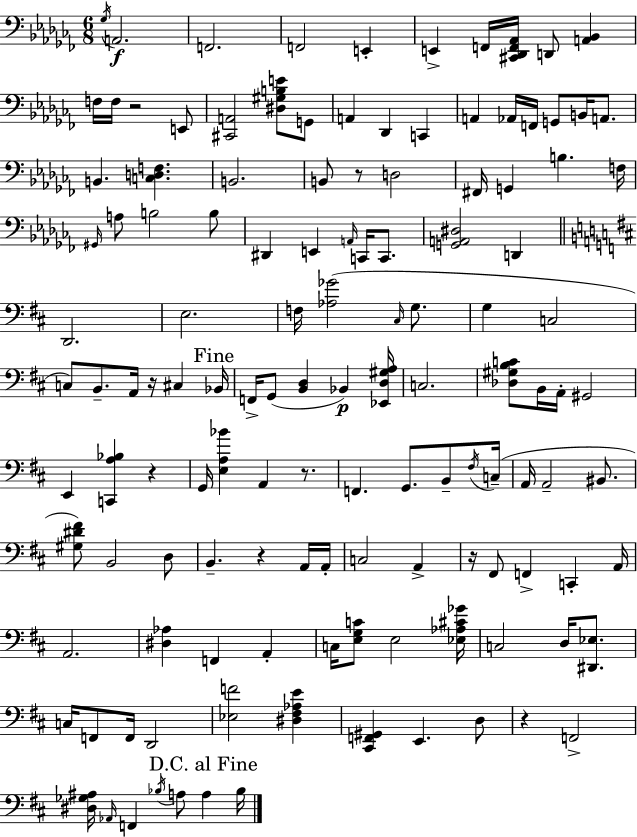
{Gb3/s} A2/h. F2/h. F2/h E2/q E2/q F2/s [C#2,Db2,F2,Ab2]/s D2/e [A2,Bb2]/q F3/s F3/s R/h E2/e [C#2,A2]/h [D#3,G#3,B3,E4]/e G2/e A2/q Db2/q C2/q A2/q Ab2/s F2/s G2/e B2/s A2/e. B2/q. [C3,D3,F3]/q. B2/h. B2/e R/e D3/h F#2/s G2/q B3/q. F3/s {G#2/s} A3/e B3/h B3/e D#2/q E2/q {A2/s} C2/s C2/e. [G2,A2,D#3]/h D2/q D2/h. E3/h. F3/s [Ab3,Gb4]/h {C#3/s} G3/e. G3/q C3/h C3/e B2/e. A2/s R/s C#3/q Bb2/s F2/s G2/e [B2,D3]/q Bb2/q [Eb2,D3,G#3,A3]/s C3/h. [Db3,G#3,B3,C4]/e B2/s A2/s G#2/h E2/q [C2,A3,Bb3]/q R/q G2/s [E3,A3,Bb4]/q A2/q R/e. F2/q. G2/e. B2/e {F#3/s} C3/s A2/s A2/h B#2/e. [G#3,D#4,F#4]/e B2/h D3/e B2/q. R/q A2/s A2/s C3/h A2/q R/s F#2/e F2/q C2/q A2/s A2/h. [D#3,Ab3]/q F2/q A2/q C3/s [E3,G3,C4]/e E3/h [Eb3,Ab3,C#4,Gb4]/s C3/h D3/s [D#2,Eb3]/e. C3/s F2/e F2/s D2/h [Eb3,F4]/h [D#3,F#3,Ab3,E4]/q [C#2,F2,G#2]/q E2/q. D3/e R/q F2/h [D#3,Gb3,A#3]/s {Ab2/s} F2/q {Bb3/s} A3/e A3/q Bb3/s